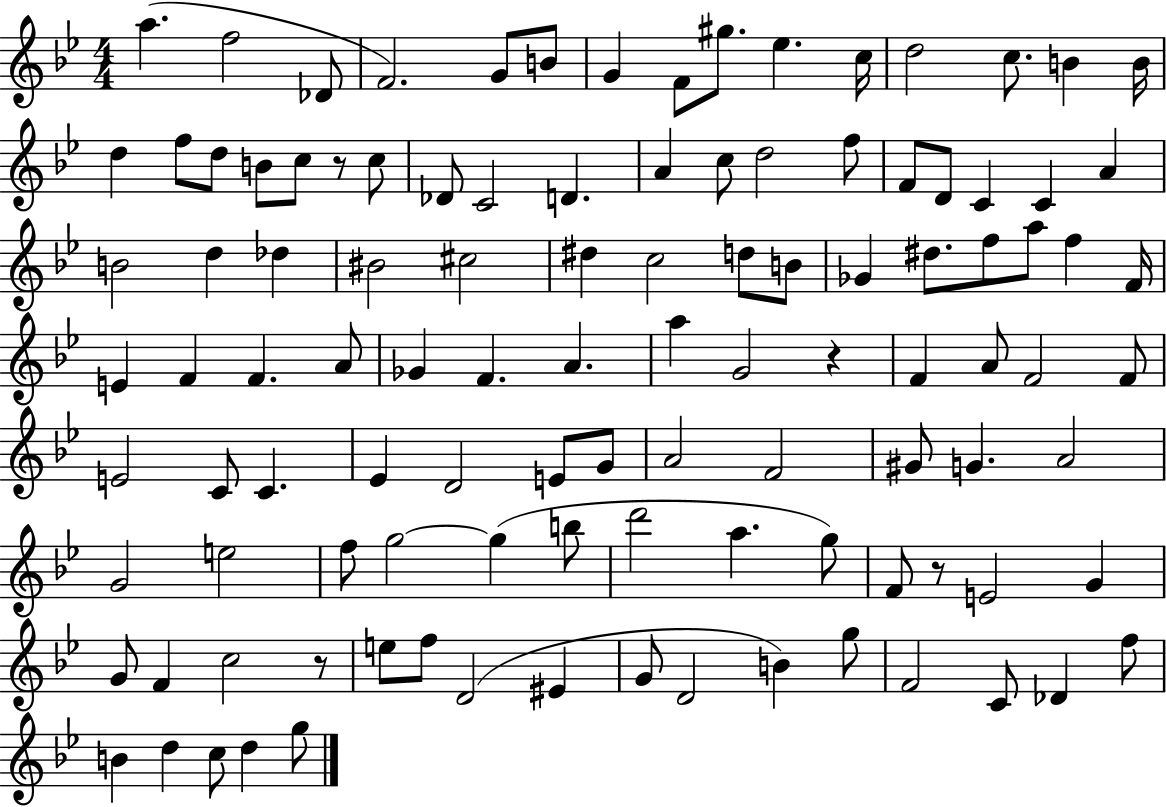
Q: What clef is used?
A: treble